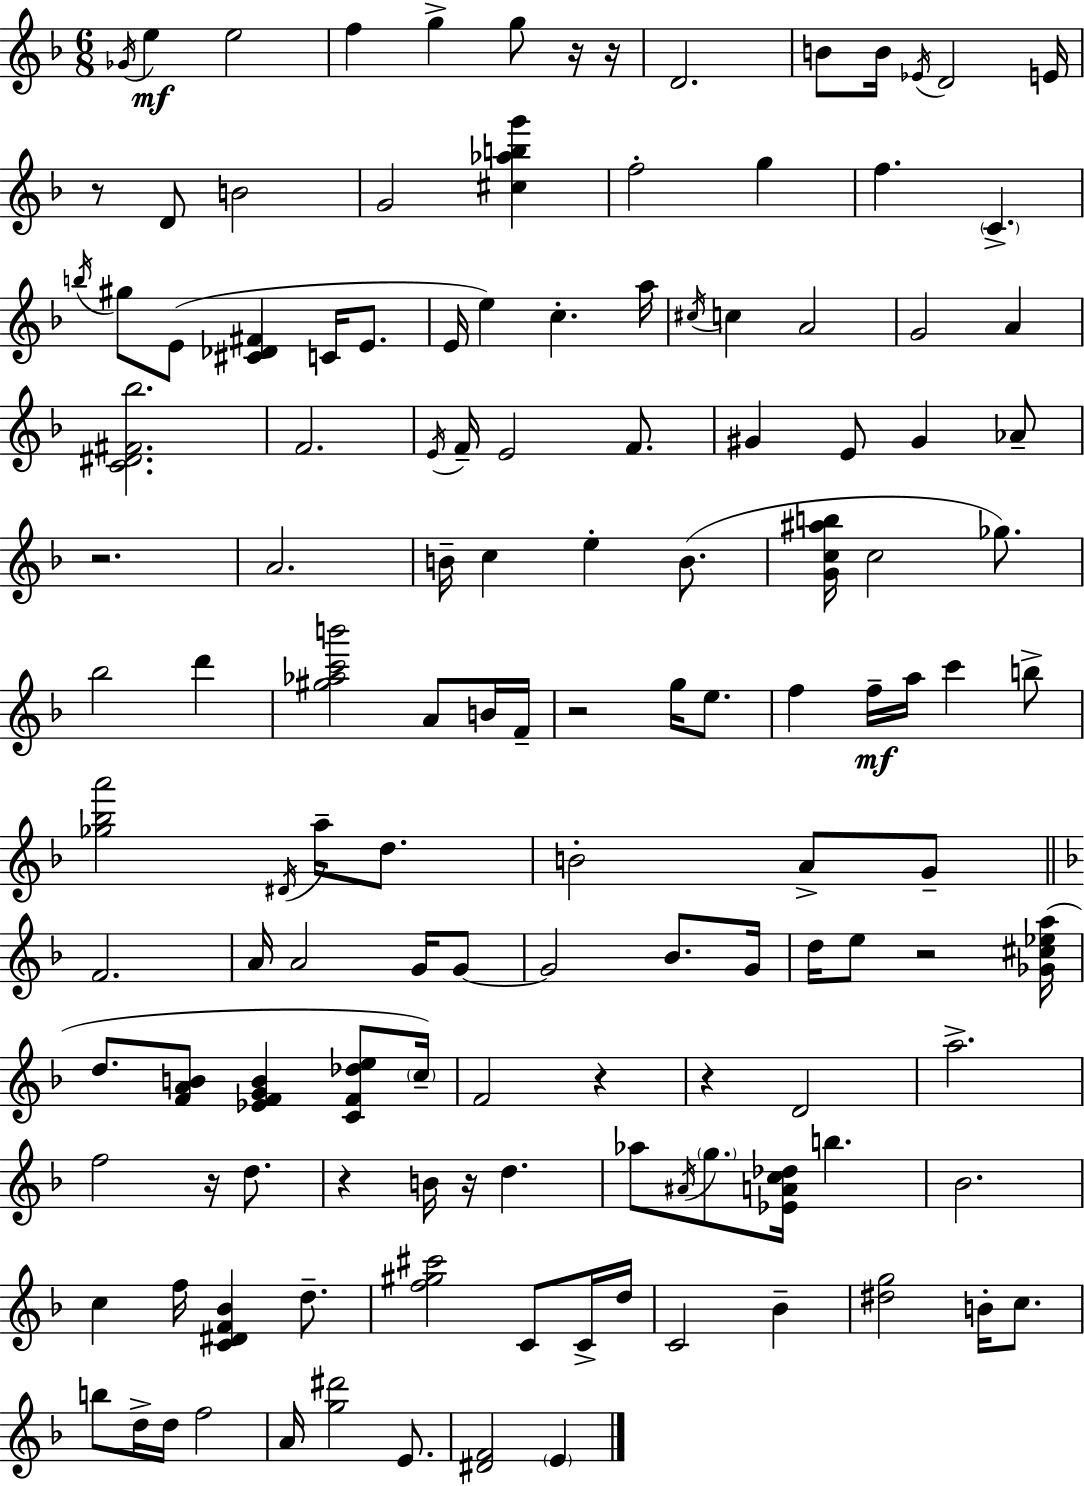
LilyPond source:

{
  \clef treble
  \numericTimeSignature
  \time 6/8
  \key d \minor
  \acciaccatura { ges'16 }\mf e''4 e''2 | f''4 g''4-> g''8 r16 r16 | d'2. | b'8 b'16 \acciaccatura { ees'16 } d'2 e'16 | \break r8 d'8 b'2 | g'2 <cis'' aes'' b'' g'''>4 | f''2-. g''4 | f''4. \parenthesize c'4.-> | \break \acciaccatura { b''16 } gis''8 e'8( <cis' des' fis'>4 c'16 e'8. | e'16 e''4) c''4.-. a''16 | \acciaccatura { cis''16 } c''4 a'2 | g'2 a'4 | \break <c' dis' fis' bes''>2. | f'2. | \acciaccatura { e'16 } f'16-- e'2 f'8. | gis'4 e'8 gis'4 aes'8-- | \break r2. | a'2. | b'16-- c''4 e''4-. b'8.( | <g' c'' ais'' b''>16 c''2 ges''8.) | \break bes''2 d'''4 | <gis'' aes'' c''' b'''>2 a'8 b'16 f'16-- | r2 g''16 e''8. | f''4 f''16--\mf a''16 c'''4 b''8-> | \break <ges'' bes'' a'''>2 \acciaccatura { dis'16 } a''16-- d''8. | b'2-. a'8-> g'8-- | \bar "||" \break \key d \minor f'2. | a'16 a'2 g'16 g'8~ | g'2 bes'8. g'16 | d''16 e''8 r2 <ges' cis'' ees'' a''>16( | \break d''8. <f' a' b'>8 <ees' f' g' b'>4 <c' f' des'' e''>8 \parenthesize c''16--) | f'2 r4 | r4 d'2 | a''2.-> | \break f''2 r16 d''8. | r4 b'16 r16 d''4. | aes''8 \acciaccatura { ais'16 } \parenthesize g''8. <ees' a' c'' des''>16 b''4. | bes'2. | \break c''4 f''16 <c' dis' f' bes'>4 d''8.-- | <f'' gis'' cis'''>2 c'8 c'16-> d''16 | c'2 bes'4-- | <dis'' g''>2 b'16-. c''8. | \break b''8 d''16-> d''16 f''2 | a'16 <g'' dis'''>2 e'8. | <dis' f'>2 \parenthesize e'4 | \bar "|."
}